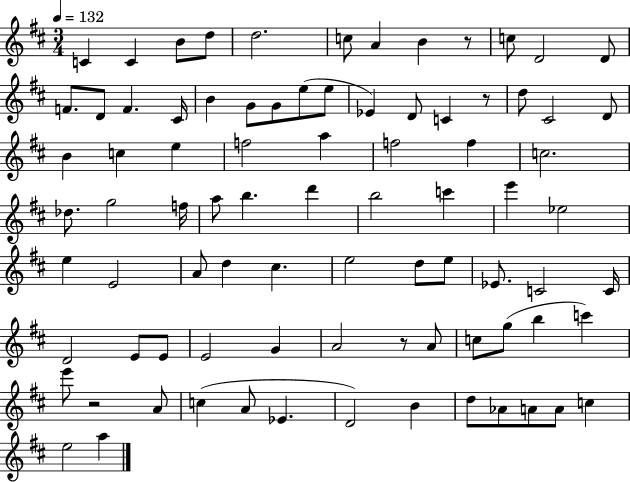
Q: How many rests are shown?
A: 4